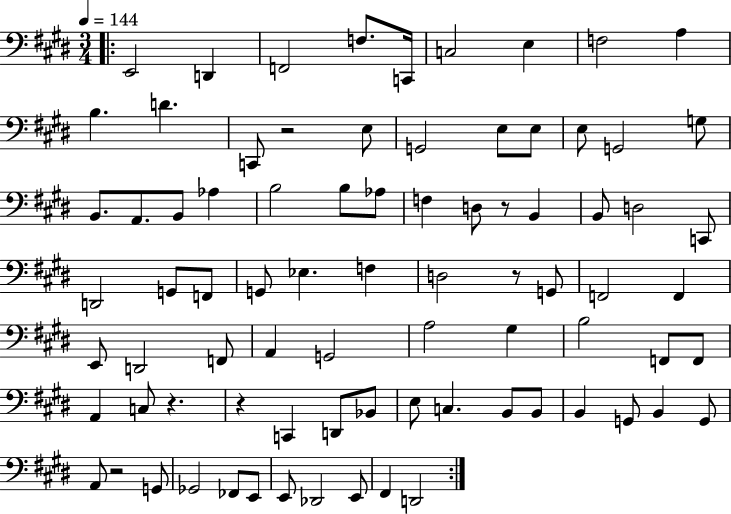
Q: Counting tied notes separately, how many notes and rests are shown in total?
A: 81